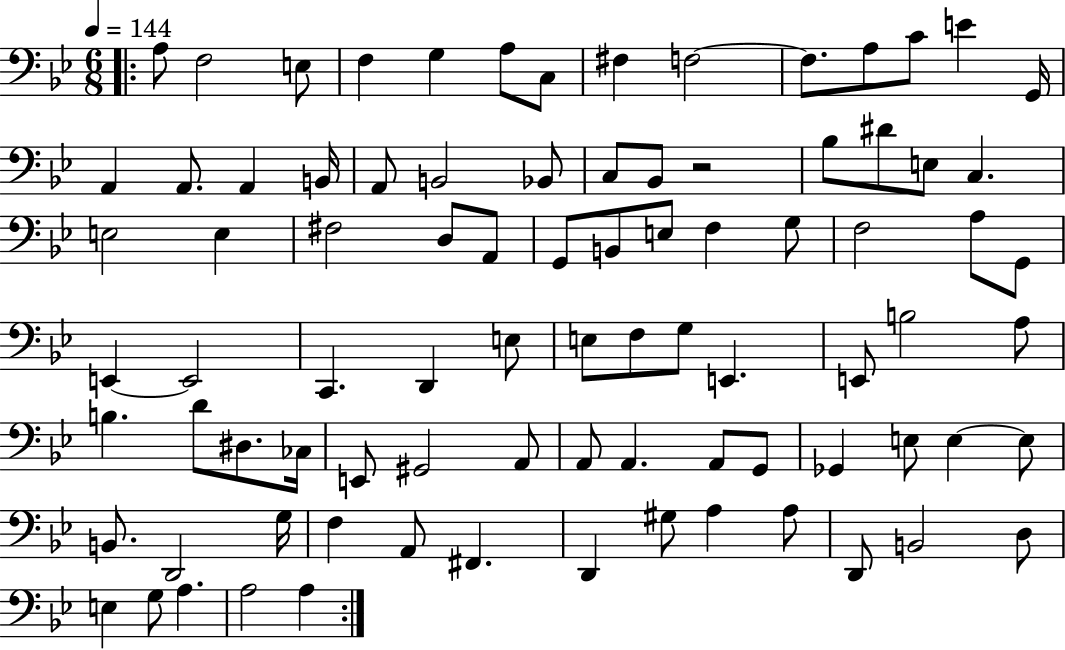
X:1
T:
M:6/8
L:1/8
Q:1/4=144
K:Bb clef=bass
|: A, F,4 =E, | F,2 G,2 A, C, | ^F,2 =F,4- | F,3/2 A, C =E2 G,,/2 |
A,,2 A,,3/2 A,,2 =B,,/2 | A,, =B,,4 _B,, | C, B,, z4 | B, ^D =E, C,3 |
=E,4 =E,2 | ^F,4 D, A,, | G,, =B,, =E, F,2 G, | F,4 A, G,, |
=E,,2- =E,,4 | C,,3 D,,2 =E, | =E, F, G, =E,,3 | =E,, =B,4 A, |
=B,3 D ^D,3/2 _C,/2 | =E,, ^G,,4 A,, | A,, A,,3 A,, G,, | _G,,2 =E, =E,2- =E, |
=B,,3/2 D,,4 G,/2 | F,2 A,, ^F,,3 | D,,2 ^G, A,2 A, | D,, =B,,4 D, |
=E,2 G, A,3 | A,4 A,2 :|